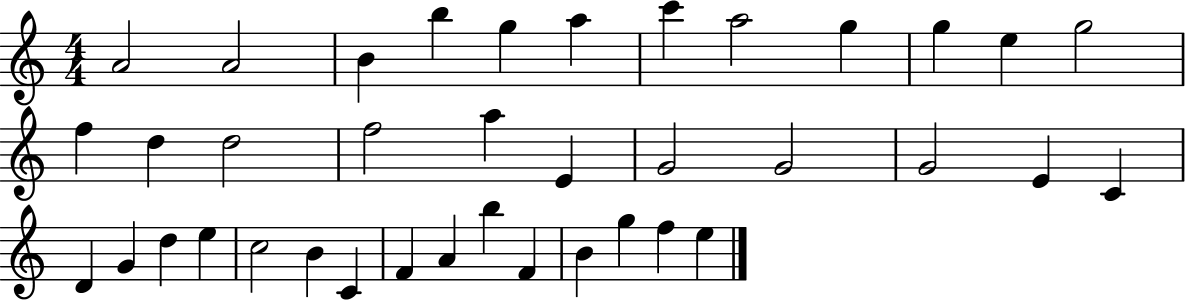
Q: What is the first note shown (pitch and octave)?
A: A4